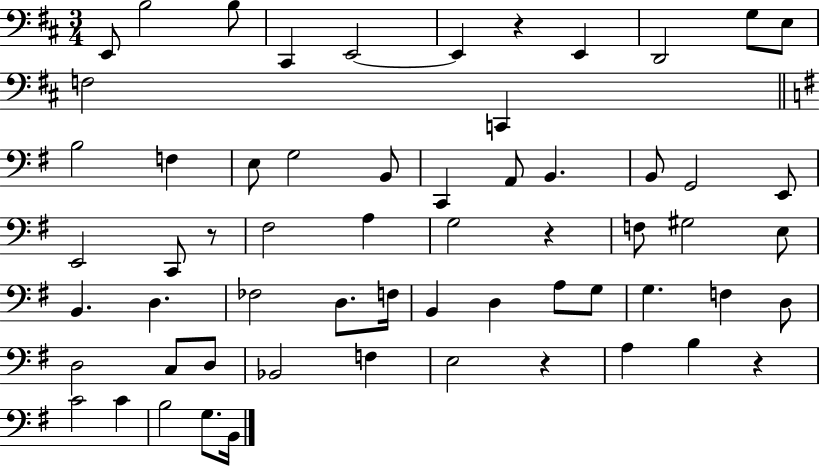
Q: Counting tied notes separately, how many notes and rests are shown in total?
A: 61